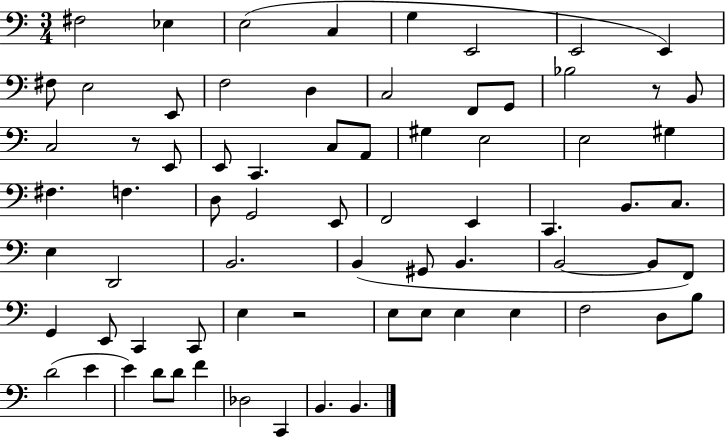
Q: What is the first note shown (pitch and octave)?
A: F#3